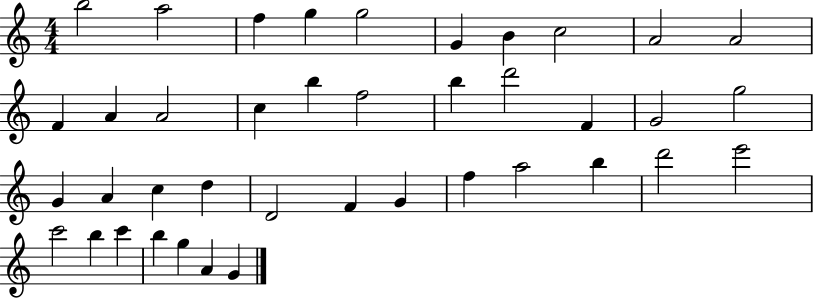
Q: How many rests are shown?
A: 0